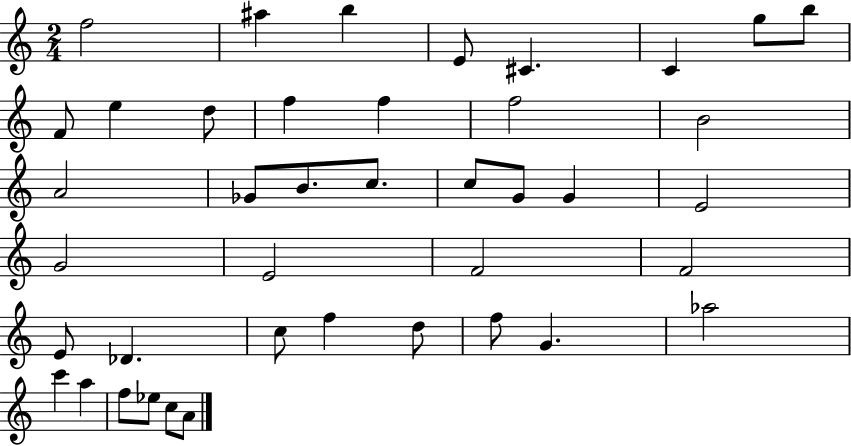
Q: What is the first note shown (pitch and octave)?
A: F5